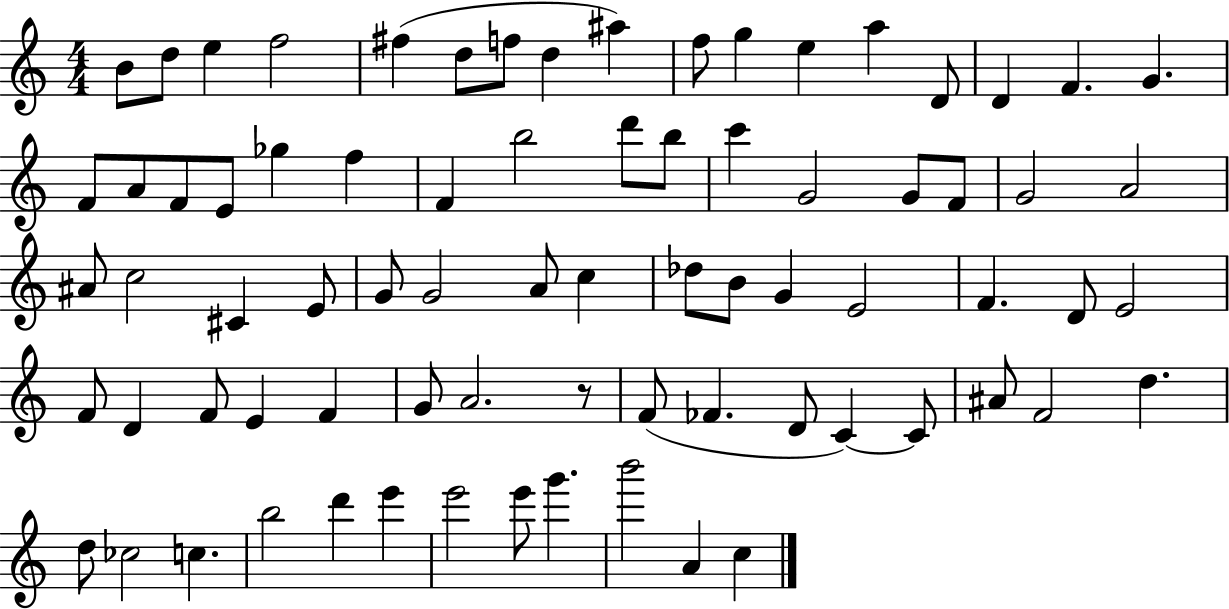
B4/e D5/e E5/q F5/h F#5/q D5/e F5/e D5/q A#5/q F5/e G5/q E5/q A5/q D4/e D4/q F4/q. G4/q. F4/e A4/e F4/e E4/e Gb5/q F5/q F4/q B5/h D6/e B5/e C6/q G4/h G4/e F4/e G4/h A4/h A#4/e C5/h C#4/q E4/e G4/e G4/h A4/e C5/q Db5/e B4/e G4/q E4/h F4/q. D4/e E4/h F4/e D4/q F4/e E4/q F4/q G4/e A4/h. R/e F4/e Fb4/q. D4/e C4/q C4/e A#4/e F4/h D5/q. D5/e Cb5/h C5/q. B5/h D6/q E6/q E6/h E6/e G6/q. B6/h A4/q C5/q